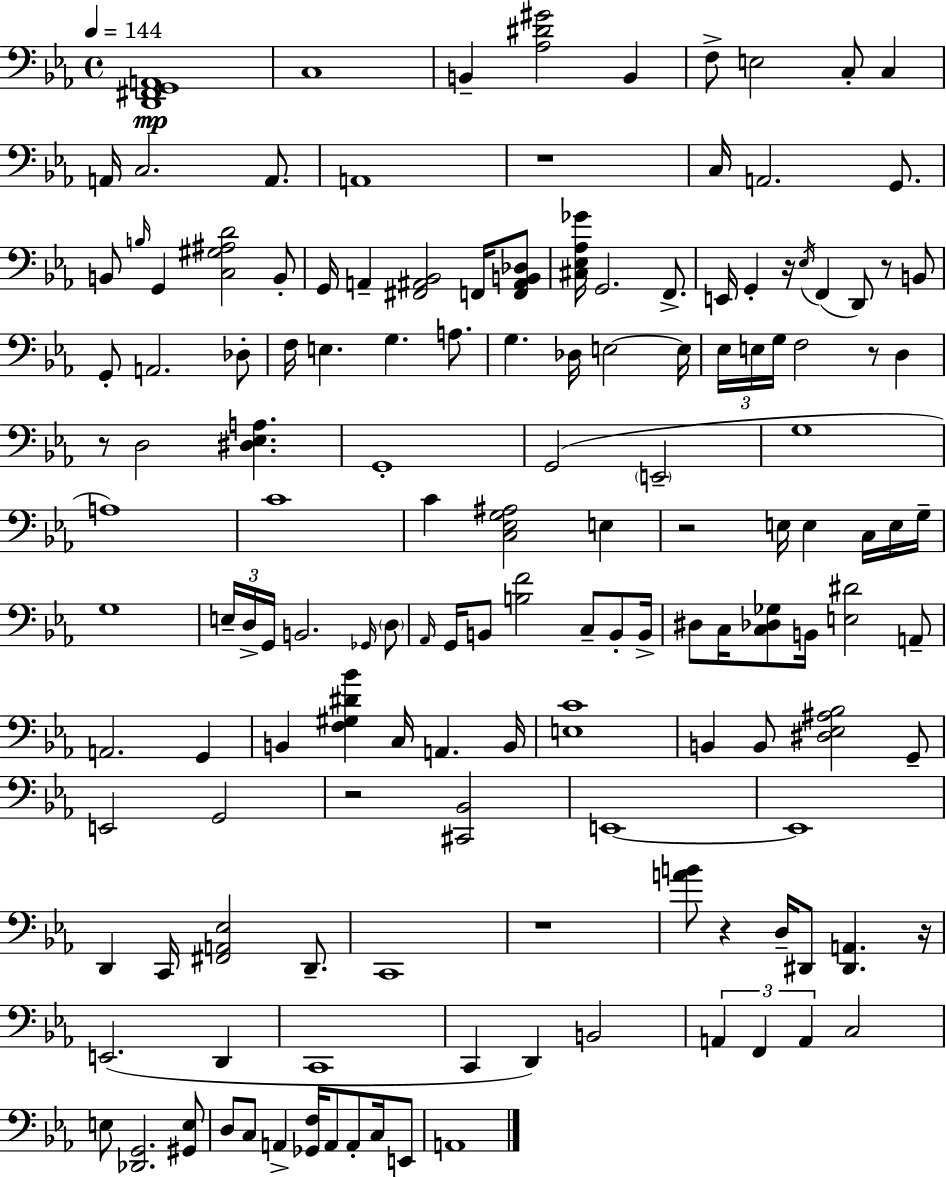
X:1
T:
M:C
L:1/8
Q:1/4=144
K:Eb clef=bass
!mp![D,,^F,,G,,=A,,]8 | C,8 | !tenuto!=B,,2 [A,^D^G]4 =B,,2 | !accent!F, =E,4 .C, C,2 |
=A,,/2 C,6 =A,,3/2 | =A,,8 | z8 | C,/2 =A,,6 G,,3/2 |
=B,, {=B,/2} G,,2 [C,^G,^A,D]4 .=B,, | G,,/2 !tenuto!=A,,2 [^F,,^A,,B,,]4 =F,,/2 [=F,,^A,,=B,,_D,] | [^C,E,A,_G]/2 =G,,6 !accent!F,,3/2 | =E,,/2 .G,,2 z/2 {/_E,/2} (F,,2 D,,) z =B,, |
.G,, =A,,6 ._D, | F,/2 =E,3 G,3 =A,3/2 | G,3 _D,/2 =E,4- =E,/2 | (3E,/2 =E,/2 G,/2 F,4 z D,2 |
z D,4 [^D,E,=A,]3 | .G,,8 | (G,,4 !tenuto!=E,,4 | G,8 |
=A,8) | C8 | C2 [C,E,G,^A,]4 =E,2 | z4 =E,/2 =E,2 C,/2 =E,/2 !tenuto!G,/2 |
G,8 | (3!tenuto!=E,/2 !accent!D,/2 G,,/2 =B,,6 {_G,,/2} D, | {A,,/2} G,,/2 =B,, [=B,F]4 !tenuto!C, .=B,, !accent!=B,,/2 | ^D, C,/2 [C,_D,_G,] =B,,/2 [=E,^D]4 !tenuto!=A,, |
=A,,6 G,,2 | =B,,2 [F,^G,^D_B]2 C,/2 =A,,3 =B,,/2 | [=E,C]8 | =B,,2 =B,, [^D,E,^A,_B,]4 !tenuto!G,, |
=E,,4 G,,4 | z4 [^C,,B,,]4 | =E,,8- | =E,,8 |
D,,2 C,,/2 [^F,,=A,,E,]4 !tenuto!D,,3/2 | C,,8 | z8 | [=A=B] z2 !tenuto!D,/2 ^D,, [^D,,=A,,]3 z/2 |
(=E,,6 D,,2 | C,,8 | C,,2 D,,2) =B,,4 | (3=A,,2 F,,2 =A,,2 C,4 |
=E, [_D,,G,,]6 [^G,,=E,] | D, C, !accent!=A,,2 [_G,,F,]/2 =A,, .=A,, C,/2 =E,, | =A,,8 |]